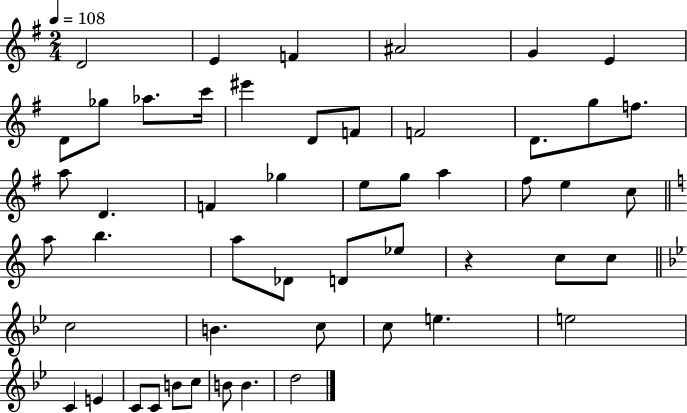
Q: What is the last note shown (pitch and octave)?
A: D5